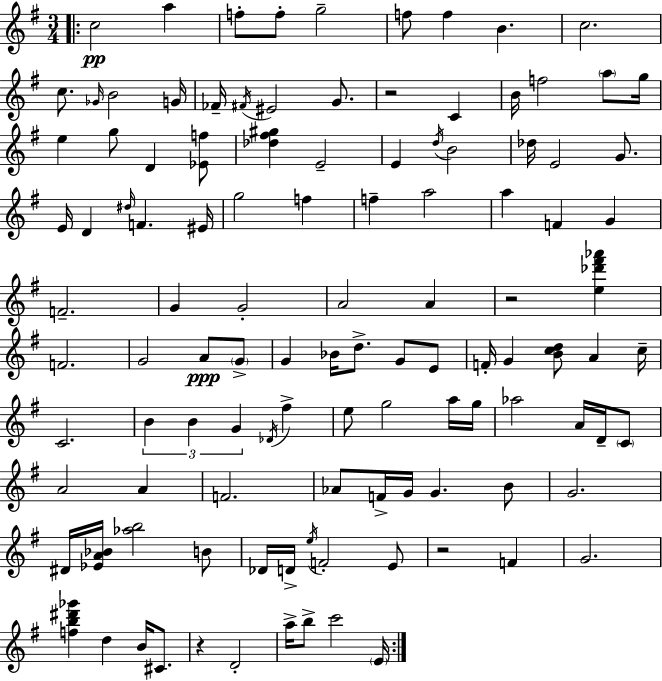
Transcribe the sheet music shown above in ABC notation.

X:1
T:
M:3/4
L:1/8
K:G
|: !pp!c4 a2 | .=f .=f !tenuto!g4 | =f =f2 B3 | c6 |
c3/2 {_G/2} B4 =G/2 | !tenuto!_F/2 {/^F/2} ^E4 G3/2 | z4 C2 | B/2 =f4 a g/2 |
e2 g D2 [_E=f] | [_df^g]2 !tenuto!E4 | E2 {/d/2} B4 | _d/2 E4 G3/2 |
E/2 D2 {^d/2} =F3 ^E/2 | g4 =f2 | !tenuto!=f2 a4 | a2 =F2 G2 |
!tenuto!=F6 | G2 .G4 | A4 A2 | z4 [e_d'f'_a']2 |
=F6 | G4 !ppp!A !accent!G | G2 _B/2 !accent!d3/2 G E | .=F/2 G2 [Bcd] A2 !tenuto!c/2 |
C6 | (3B2 B2 G2 {/_D/2} !accent!f2 | e g4 a/2 g/2 | _a4 =A/2 !tenuto!D/2 C |
A4 A2 | =F6 | _A !accent!=F/2 G/2 G3 B | G6 |
^D/2 [_EA_B]/2 [_a=b]4 =B | _D/2 !accent!=D/2 {/e/2} .=F4 E | z4 =F2 | G6 |
[=fb^d'_g']2 =d2 B/2 ^C3/2 | z2 .D4 | !accent!a/2 !accent!b c'4 E/2 :|